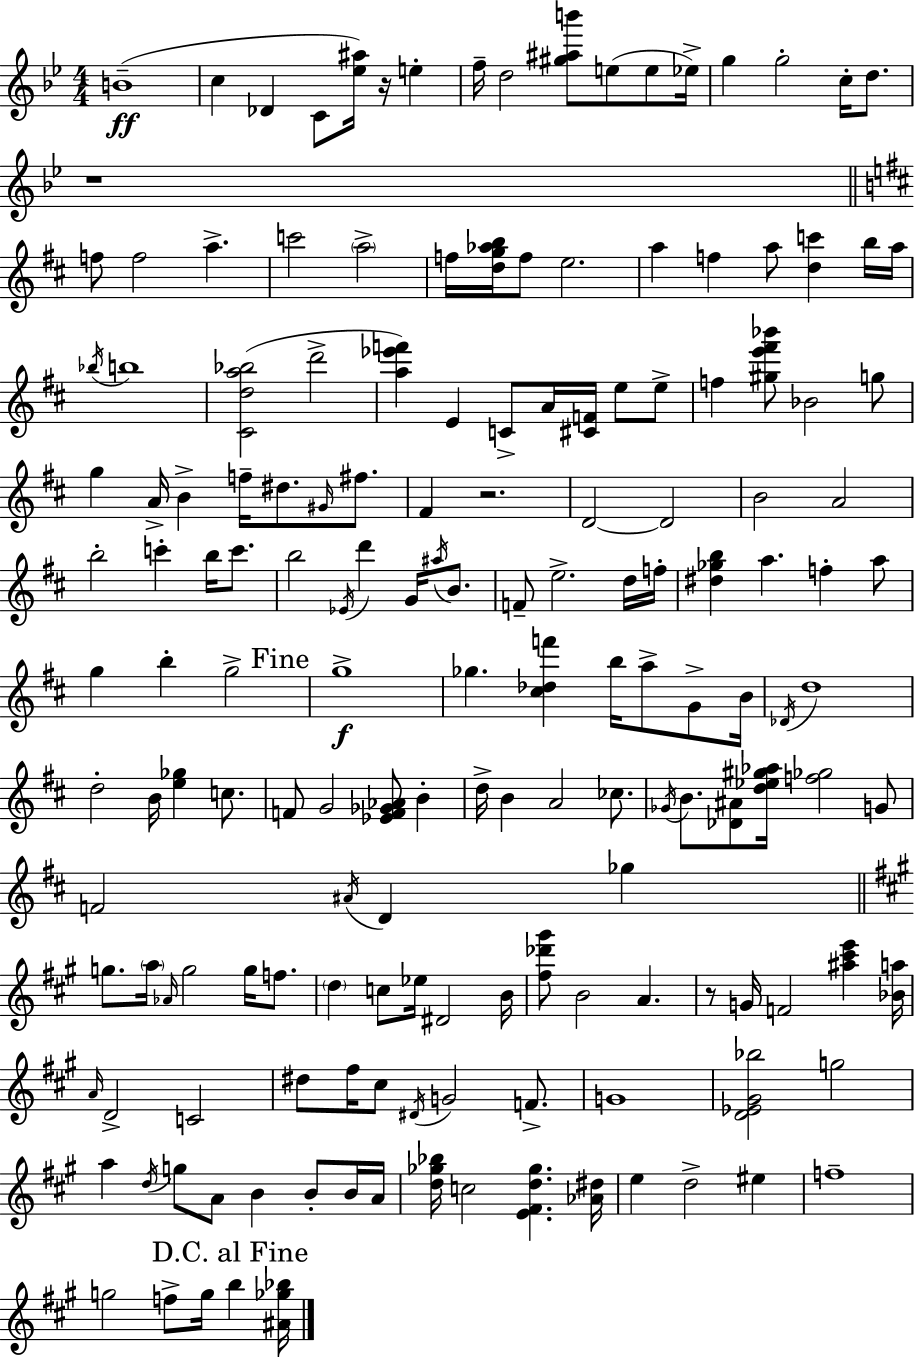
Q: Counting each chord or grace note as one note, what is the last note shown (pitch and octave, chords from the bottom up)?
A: [A#4,Gb5,Bb5]